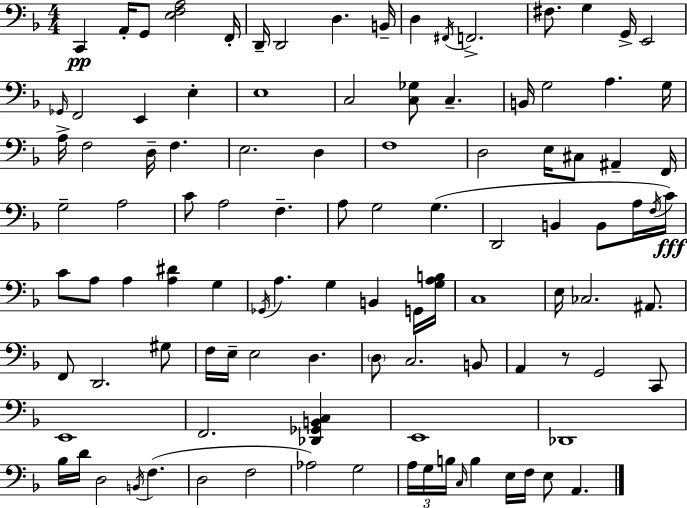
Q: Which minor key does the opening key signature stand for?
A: D minor